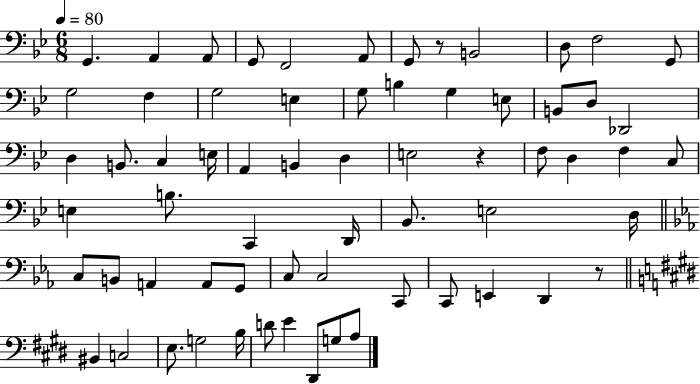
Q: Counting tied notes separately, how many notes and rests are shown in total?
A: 65